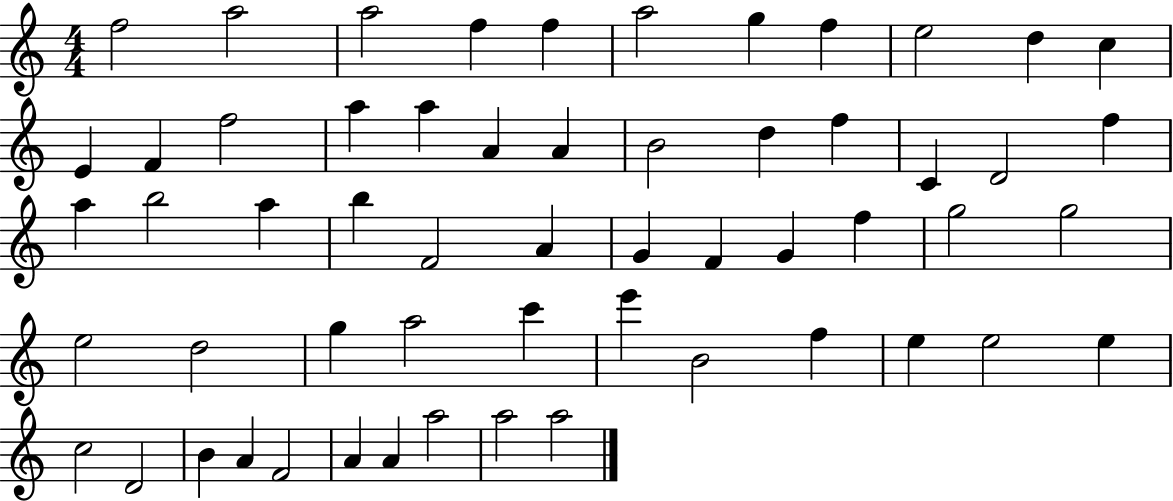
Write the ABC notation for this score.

X:1
T:
M:4/4
L:1/8
K:C
f4 a4 | a4 f2 f2 | a4 g2 f2 | e4 d2 c2 |
E2 F2 f4 | a2 a2 A2 A2 | B4 d2 f2 | C2 D4 f2 |
a2 b4 a2 | b2 F4 A2 | G2 F2 G2 f2 | g4 g4 |
e4 d4 | g2 a4 c'2 | e'2 B4 f2 | e2 e4 e2 |
c4 D4 | B2 A2 F4 | A2 A2 a4 | a4 a4 |]